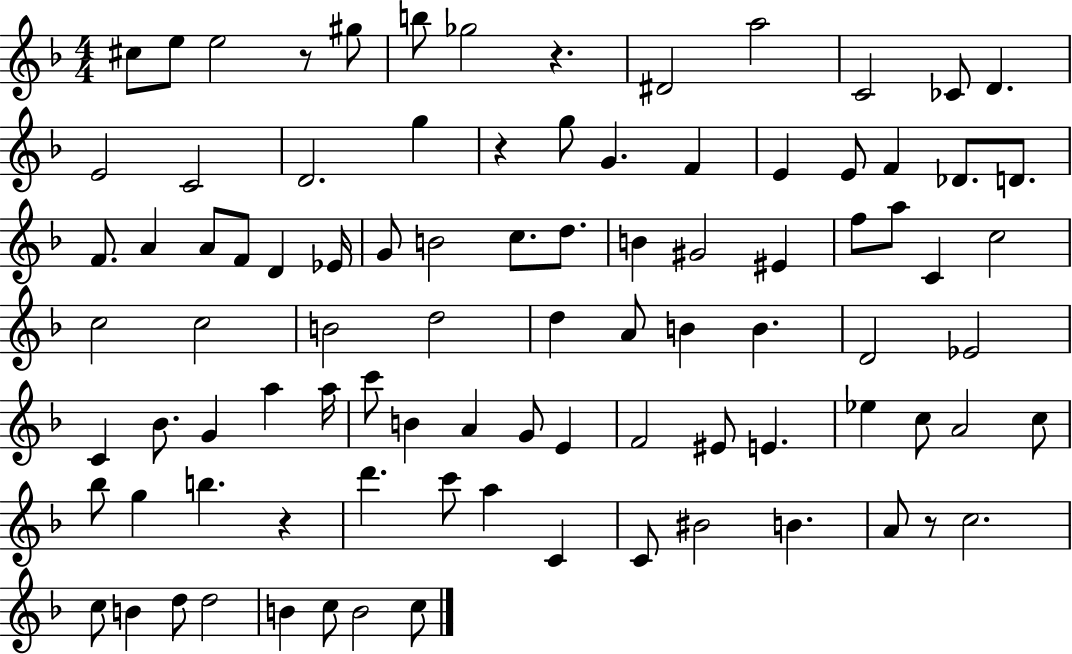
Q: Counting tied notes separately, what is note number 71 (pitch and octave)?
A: D6